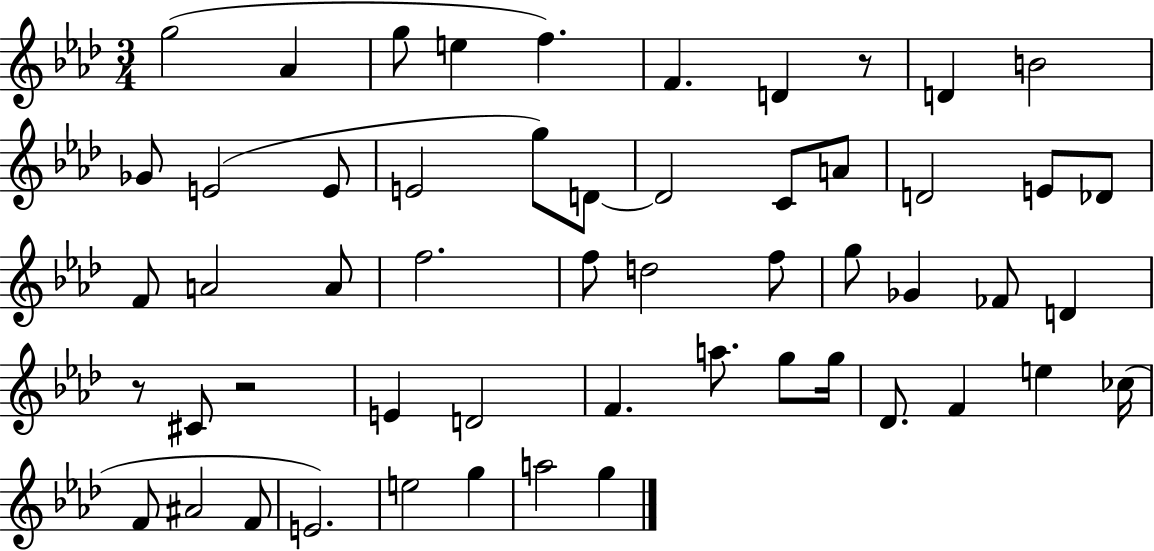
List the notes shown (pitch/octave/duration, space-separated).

G5/h Ab4/q G5/e E5/q F5/q. F4/q. D4/q R/e D4/q B4/h Gb4/e E4/h E4/e E4/h G5/e D4/e D4/h C4/e A4/e D4/h E4/e Db4/e F4/e A4/h A4/e F5/h. F5/e D5/h F5/e G5/e Gb4/q Fb4/e D4/q R/e C#4/e R/h E4/q D4/h F4/q. A5/e. G5/e G5/s Db4/e. F4/q E5/q Cb5/s F4/e A#4/h F4/e E4/h. E5/h G5/q A5/h G5/q